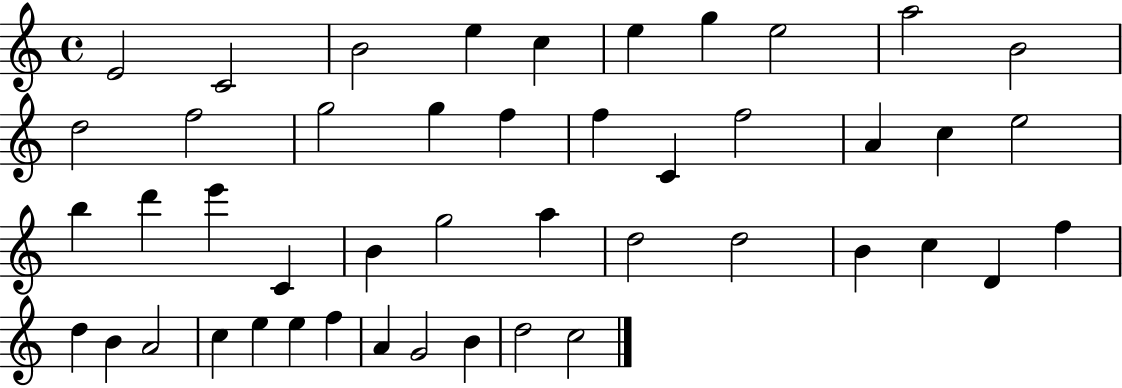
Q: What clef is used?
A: treble